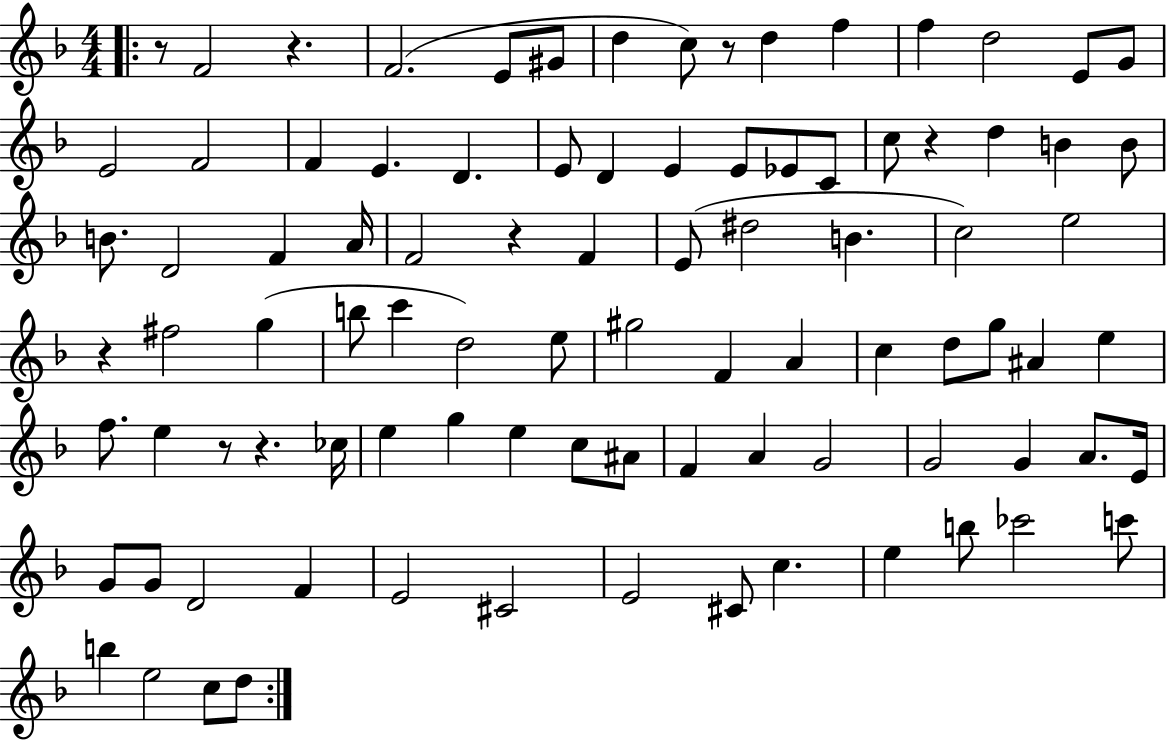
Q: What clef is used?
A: treble